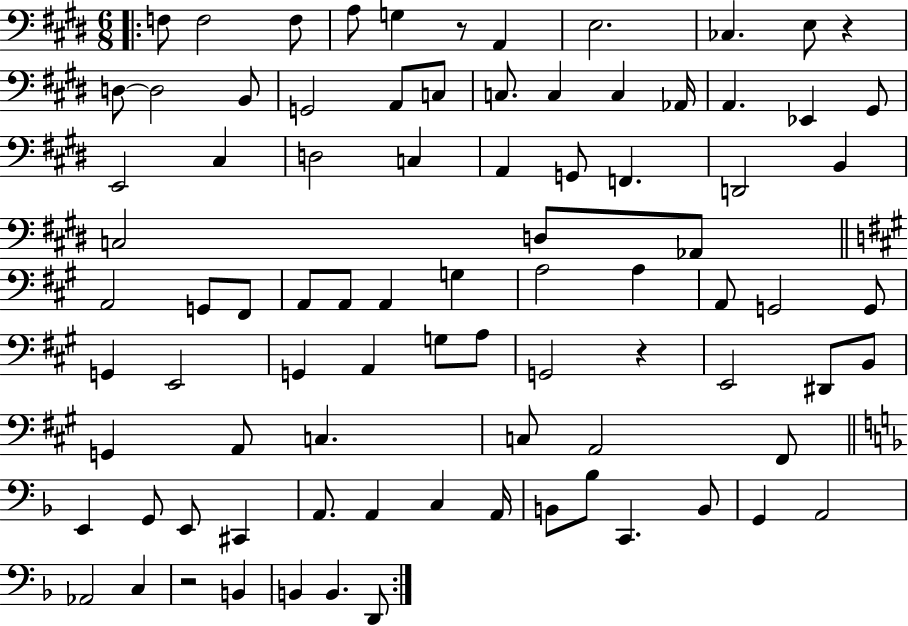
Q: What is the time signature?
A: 6/8